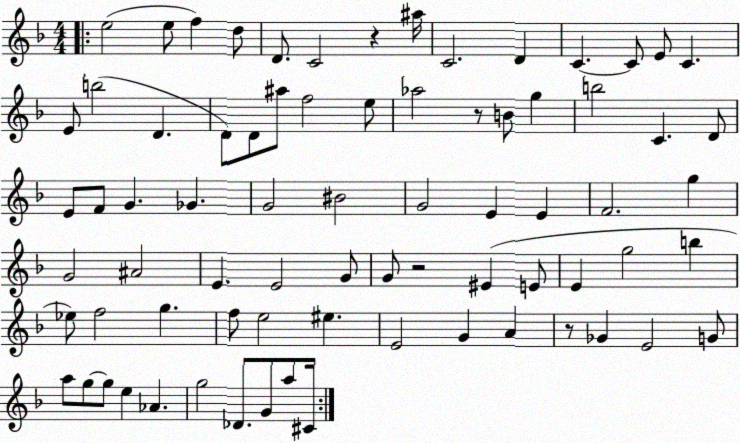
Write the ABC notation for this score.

X:1
T:
M:4/4
L:1/8
K:F
|: (e4 e f2) d | D3/2 C4 z2 ^a/2 | C6 D2 | C3- C E C3 |
E (=b4 D3 | D) D ^a f4 e | _a4 z =B g2 | =b4 C3 D |
E F G3 _G3 | G4 ^B4 | G4 E2 E2 | F6 g2 |
G4 ^A4 | E3 E4 G | G z4 (^E2 =E | E2 g4 =b2 |
_e) f4 g3 | f e4 ^e3 | E4 G2 A2 | z _G2 E4 =G |
a g- g e2 _A3 | g4 _D3/2 G a ^C/2 :|